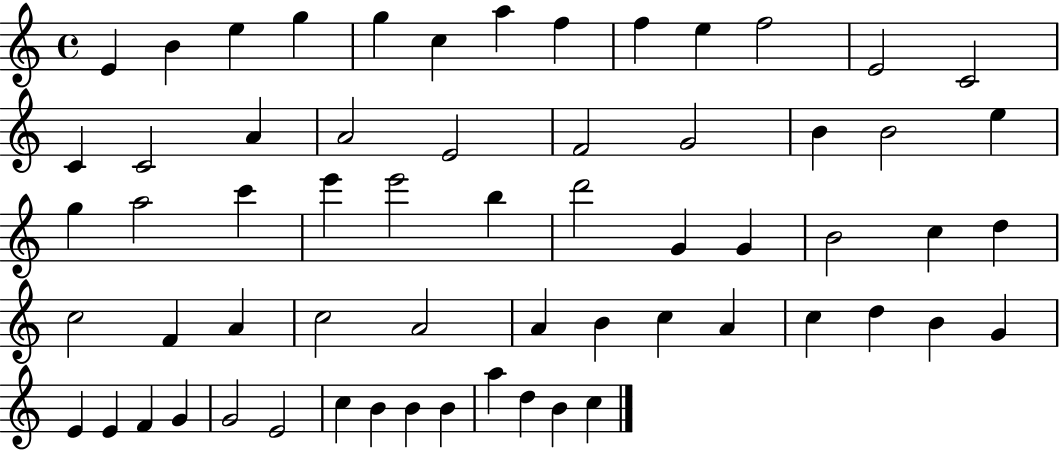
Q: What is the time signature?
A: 4/4